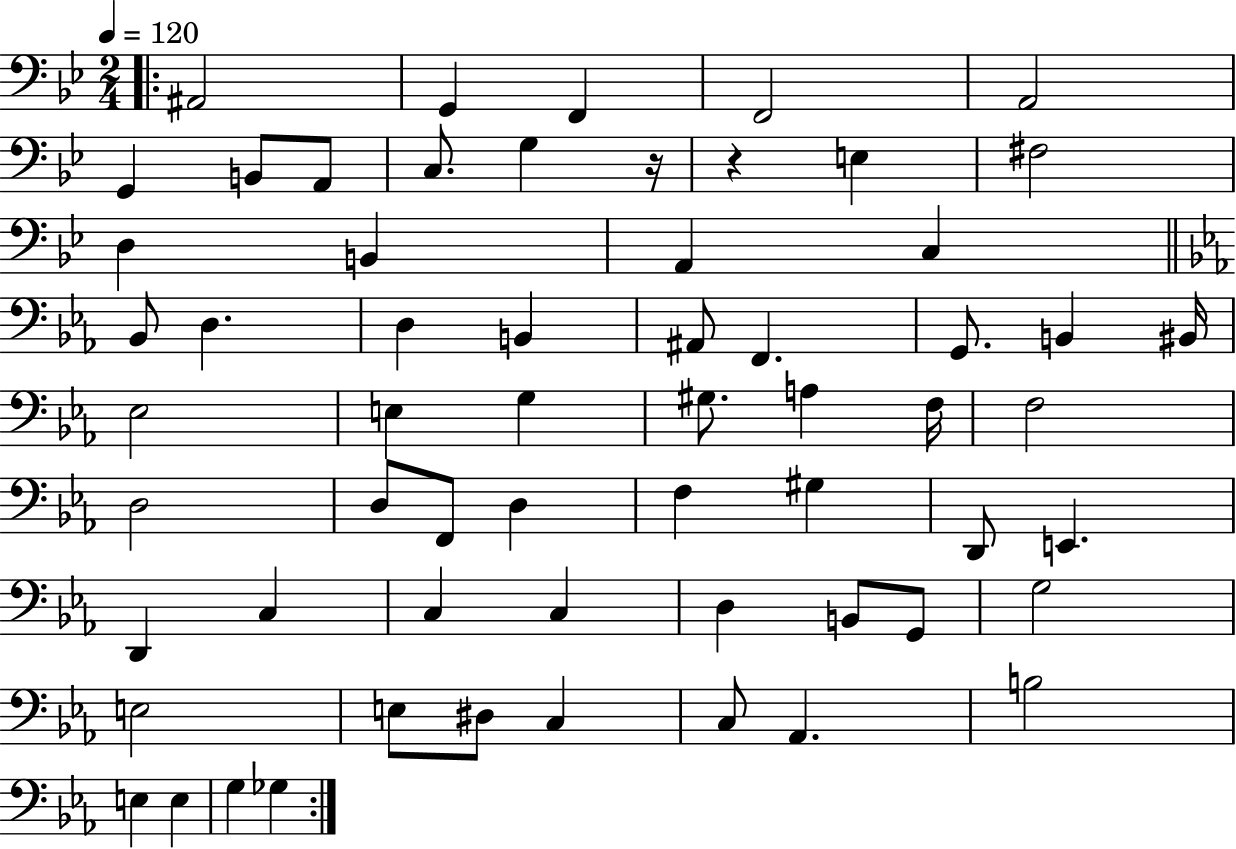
{
  \clef bass
  \numericTimeSignature
  \time 2/4
  \key bes \major
  \tempo 4 = 120
  \repeat volta 2 { \bar ".|:" ais,2 | g,4 f,4 | f,2 | a,2 | \break g,4 b,8 a,8 | c8. g4 r16 | r4 e4 | fis2 | \break d4 b,4 | a,4 c4 | \bar "||" \break \key ees \major bes,8 d4. | d4 b,4 | ais,8 f,4. | g,8. b,4 bis,16 | \break ees2 | e4 g4 | gis8. a4 f16 | f2 | \break d2 | d8 f,8 d4 | f4 gis4 | d,8 e,4. | \break d,4 c4 | c4 c4 | d4 b,8 g,8 | g2 | \break e2 | e8 dis8 c4 | c8 aes,4. | b2 | \break e4 e4 | g4 ges4 | }
}